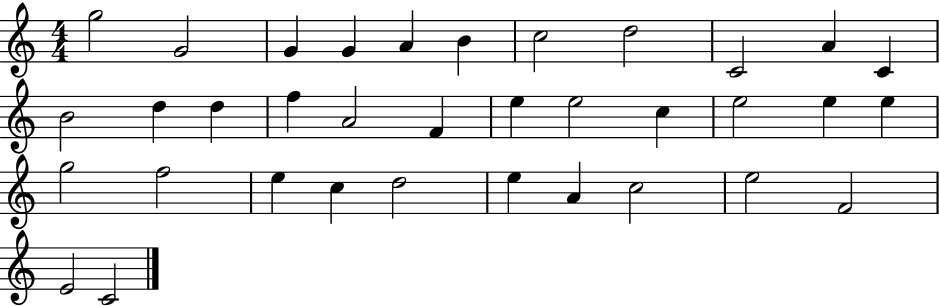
X:1
T:
M:4/4
L:1/8
K:C
g4 G4 | G2 G2 A2 B2 | c4 d4 | C4 A2 C2 |
B4 d2 d2 | f2 A4 F2 | e2 e4 c2 | e4 e2 e2 |
g4 f4 | e2 c2 d4 | e2 A2 c4 | e4 F4 |
E4 C4 |]